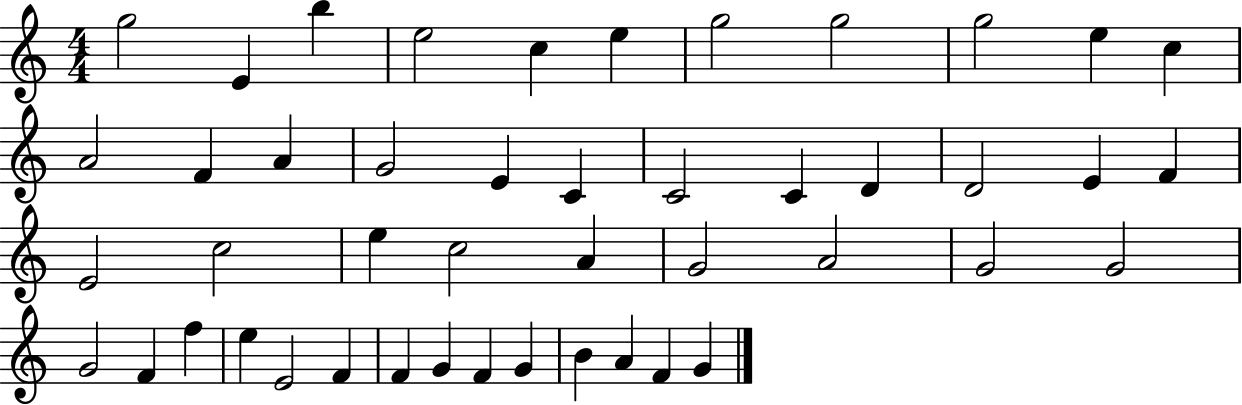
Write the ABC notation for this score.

X:1
T:
M:4/4
L:1/8
K:C
g4 E2 b2 | e4 c2 e2 | g4 g4 | g4 e2 c2 |
A4 F2 A2 | G4 E2 C2 | C4 C2 D2 | D4 E2 F2 |
E4 c4 | e2 c4 A2 | G4 A4 | G4 G4 |
G4 F2 f2 | e2 E4 F2 | F2 G2 F2 G2 | B2 A2 F2 G2 |]